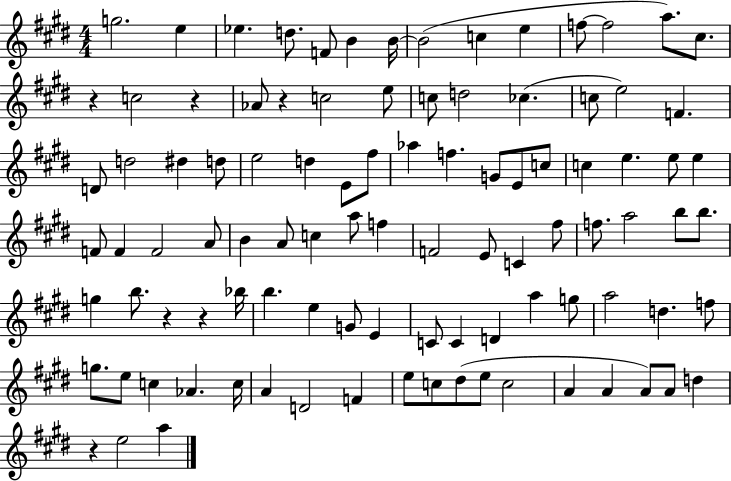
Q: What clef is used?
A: treble